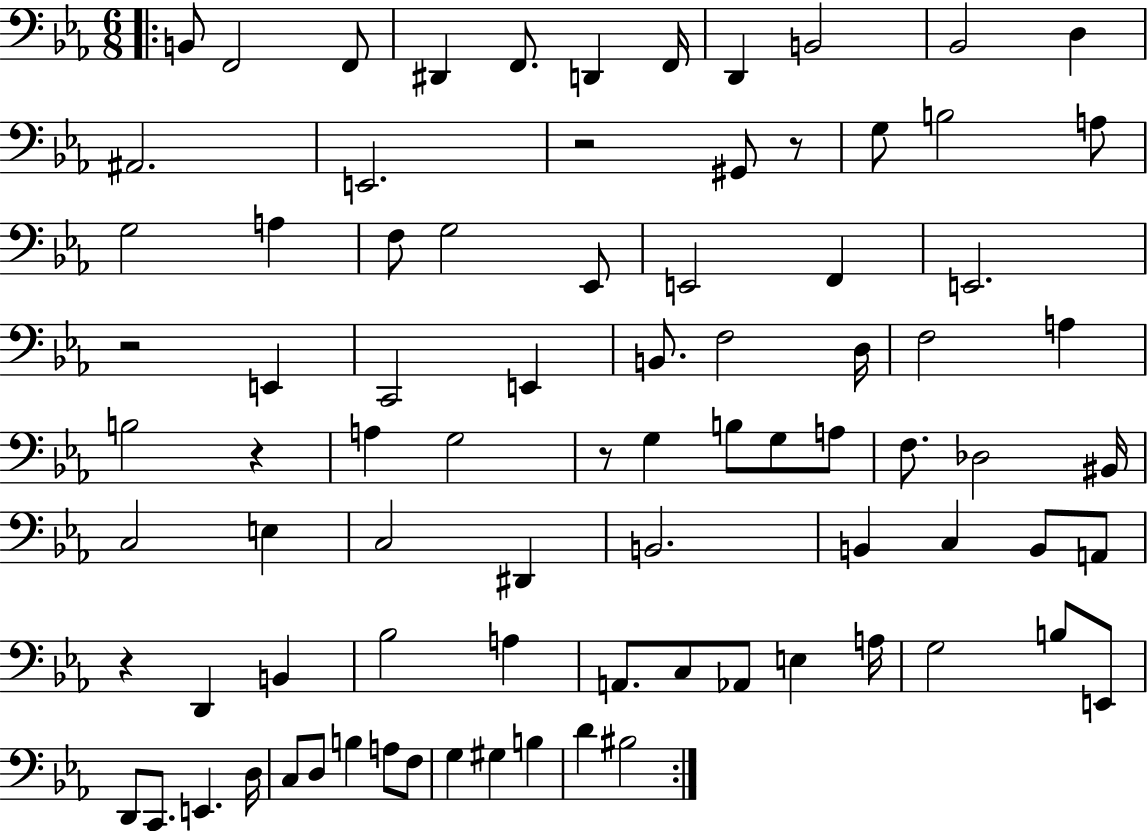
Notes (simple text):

B2/e F2/h F2/e D#2/q F2/e. D2/q F2/s D2/q B2/h Bb2/h D3/q A#2/h. E2/h. R/h G#2/e R/e G3/e B3/h A3/e G3/h A3/q F3/e G3/h Eb2/e E2/h F2/q E2/h. R/h E2/q C2/h E2/q B2/e. F3/h D3/s F3/h A3/q B3/h R/q A3/q G3/h R/e G3/q B3/e G3/e A3/e F3/e. Db3/h B#2/s C3/h E3/q C3/h D#2/q B2/h. B2/q C3/q B2/e A2/e R/q D2/q B2/q Bb3/h A3/q A2/e. C3/e Ab2/e E3/q A3/s G3/h B3/e E2/e D2/e C2/e. E2/q. D3/s C3/e D3/e B3/q A3/e F3/e G3/q G#3/q B3/q D4/q B#3/h